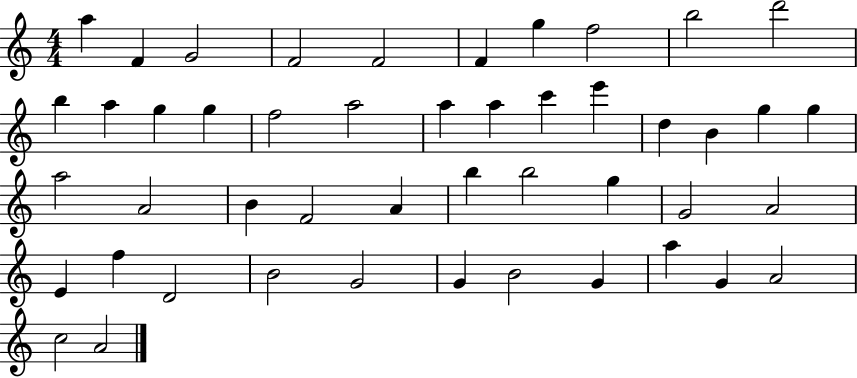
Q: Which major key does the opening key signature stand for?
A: C major